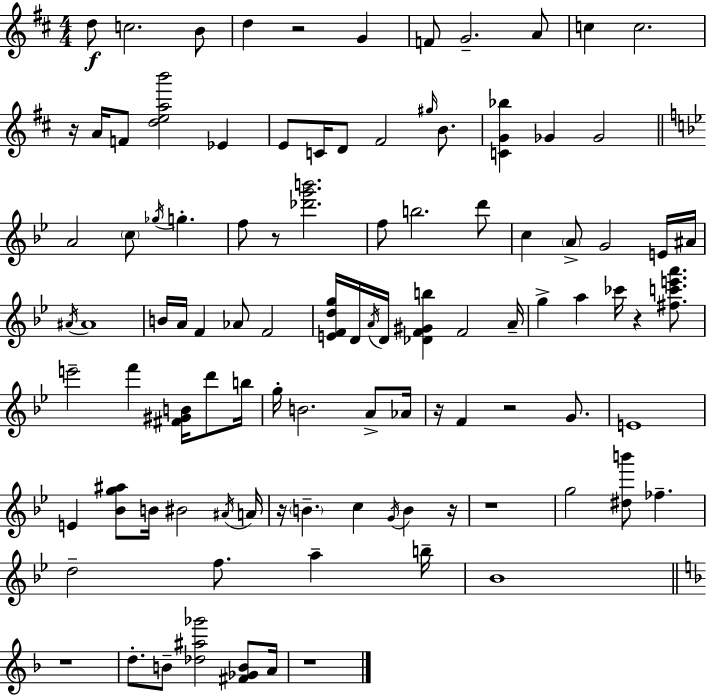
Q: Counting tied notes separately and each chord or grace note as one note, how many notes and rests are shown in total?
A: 101